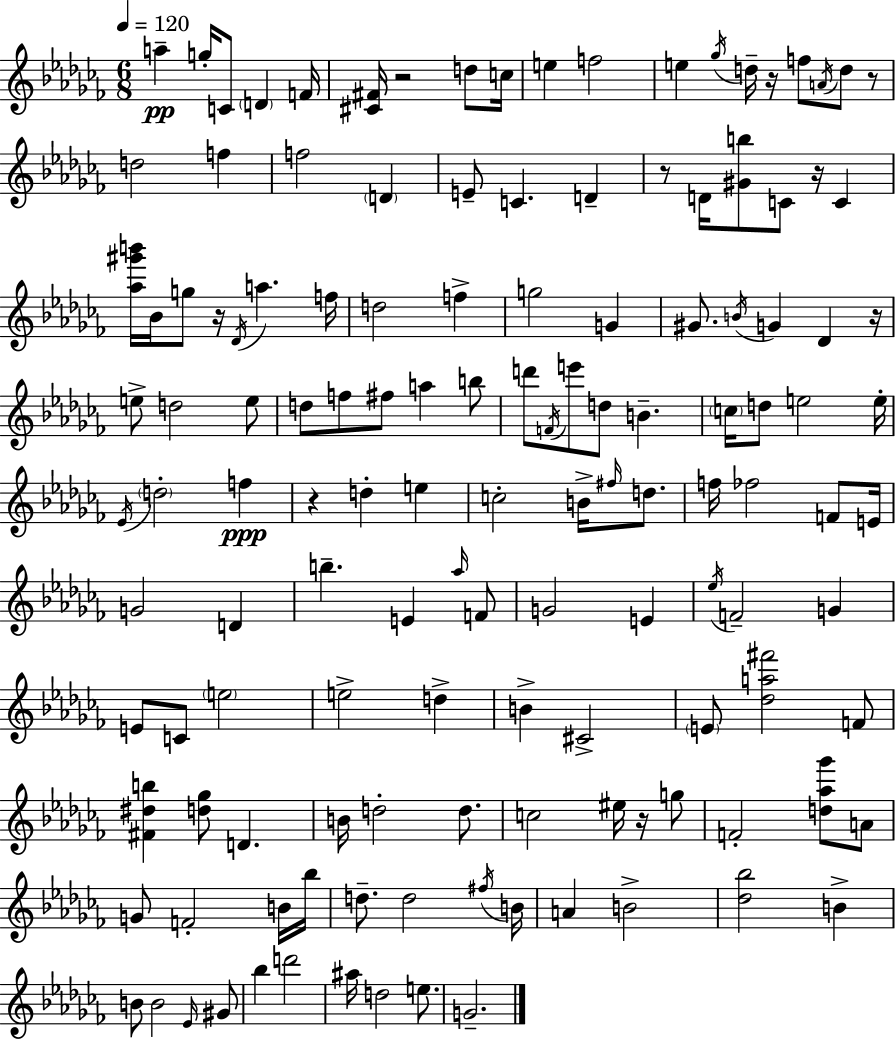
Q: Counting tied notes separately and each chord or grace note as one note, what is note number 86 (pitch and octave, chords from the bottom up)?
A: E5